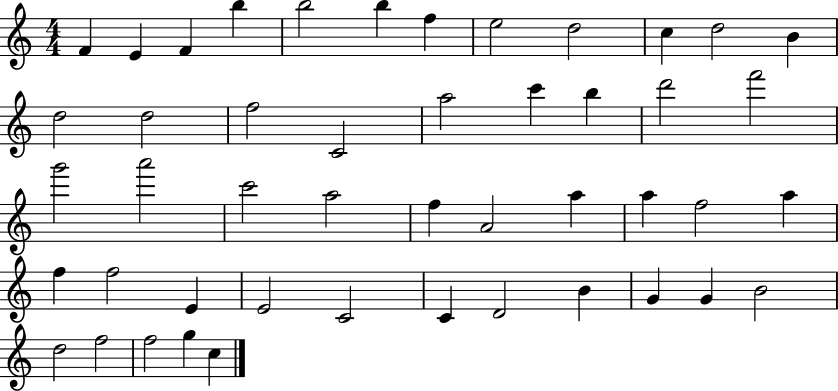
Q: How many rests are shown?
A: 0